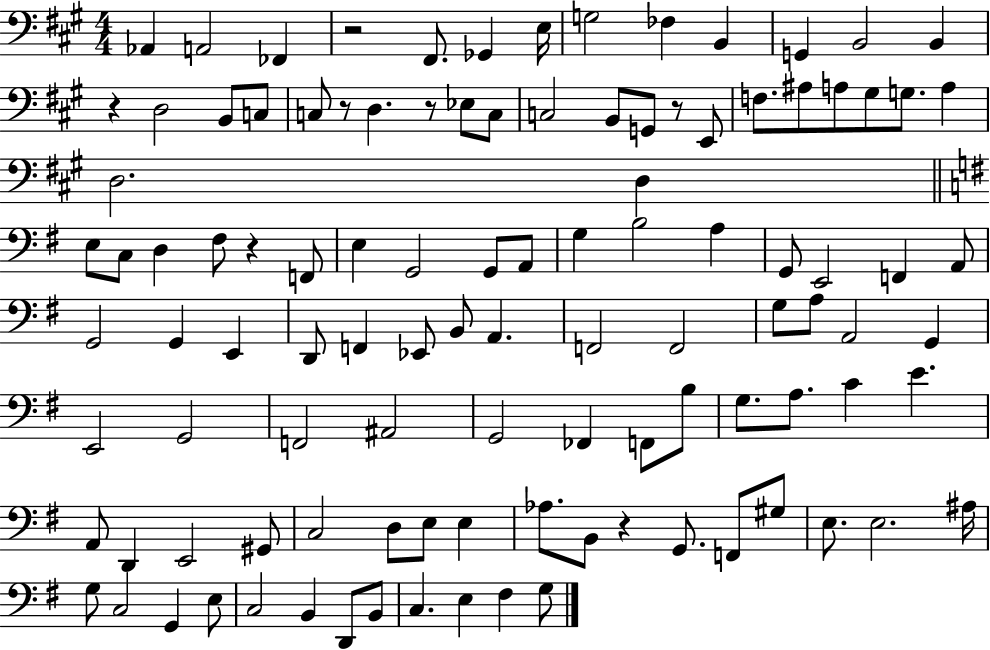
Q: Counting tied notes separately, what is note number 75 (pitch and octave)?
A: D2